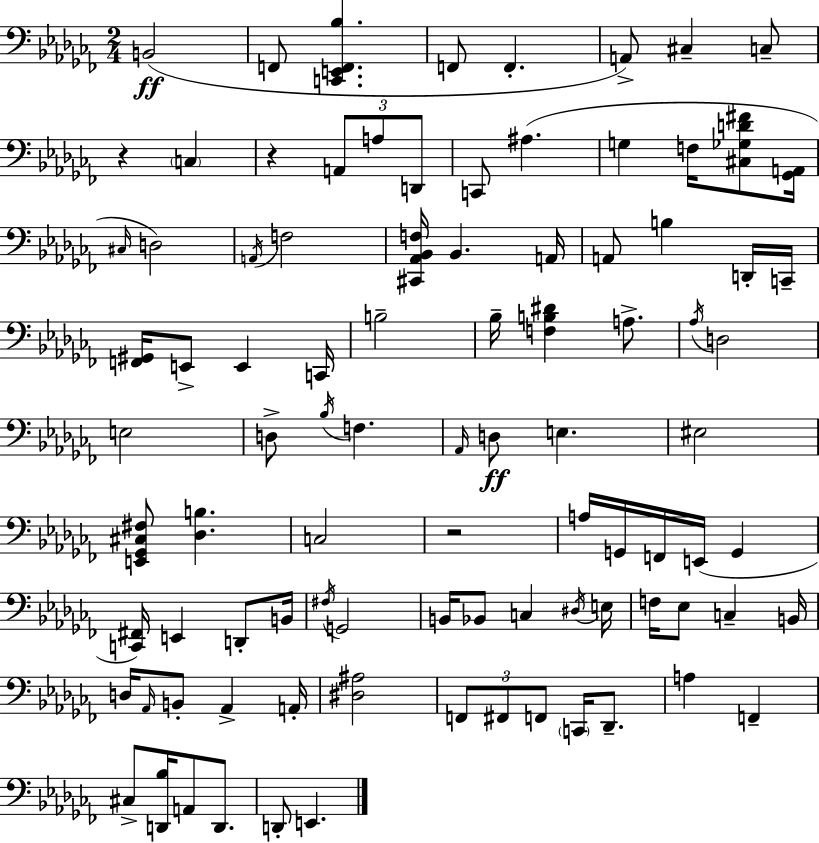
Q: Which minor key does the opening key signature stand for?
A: Ab minor